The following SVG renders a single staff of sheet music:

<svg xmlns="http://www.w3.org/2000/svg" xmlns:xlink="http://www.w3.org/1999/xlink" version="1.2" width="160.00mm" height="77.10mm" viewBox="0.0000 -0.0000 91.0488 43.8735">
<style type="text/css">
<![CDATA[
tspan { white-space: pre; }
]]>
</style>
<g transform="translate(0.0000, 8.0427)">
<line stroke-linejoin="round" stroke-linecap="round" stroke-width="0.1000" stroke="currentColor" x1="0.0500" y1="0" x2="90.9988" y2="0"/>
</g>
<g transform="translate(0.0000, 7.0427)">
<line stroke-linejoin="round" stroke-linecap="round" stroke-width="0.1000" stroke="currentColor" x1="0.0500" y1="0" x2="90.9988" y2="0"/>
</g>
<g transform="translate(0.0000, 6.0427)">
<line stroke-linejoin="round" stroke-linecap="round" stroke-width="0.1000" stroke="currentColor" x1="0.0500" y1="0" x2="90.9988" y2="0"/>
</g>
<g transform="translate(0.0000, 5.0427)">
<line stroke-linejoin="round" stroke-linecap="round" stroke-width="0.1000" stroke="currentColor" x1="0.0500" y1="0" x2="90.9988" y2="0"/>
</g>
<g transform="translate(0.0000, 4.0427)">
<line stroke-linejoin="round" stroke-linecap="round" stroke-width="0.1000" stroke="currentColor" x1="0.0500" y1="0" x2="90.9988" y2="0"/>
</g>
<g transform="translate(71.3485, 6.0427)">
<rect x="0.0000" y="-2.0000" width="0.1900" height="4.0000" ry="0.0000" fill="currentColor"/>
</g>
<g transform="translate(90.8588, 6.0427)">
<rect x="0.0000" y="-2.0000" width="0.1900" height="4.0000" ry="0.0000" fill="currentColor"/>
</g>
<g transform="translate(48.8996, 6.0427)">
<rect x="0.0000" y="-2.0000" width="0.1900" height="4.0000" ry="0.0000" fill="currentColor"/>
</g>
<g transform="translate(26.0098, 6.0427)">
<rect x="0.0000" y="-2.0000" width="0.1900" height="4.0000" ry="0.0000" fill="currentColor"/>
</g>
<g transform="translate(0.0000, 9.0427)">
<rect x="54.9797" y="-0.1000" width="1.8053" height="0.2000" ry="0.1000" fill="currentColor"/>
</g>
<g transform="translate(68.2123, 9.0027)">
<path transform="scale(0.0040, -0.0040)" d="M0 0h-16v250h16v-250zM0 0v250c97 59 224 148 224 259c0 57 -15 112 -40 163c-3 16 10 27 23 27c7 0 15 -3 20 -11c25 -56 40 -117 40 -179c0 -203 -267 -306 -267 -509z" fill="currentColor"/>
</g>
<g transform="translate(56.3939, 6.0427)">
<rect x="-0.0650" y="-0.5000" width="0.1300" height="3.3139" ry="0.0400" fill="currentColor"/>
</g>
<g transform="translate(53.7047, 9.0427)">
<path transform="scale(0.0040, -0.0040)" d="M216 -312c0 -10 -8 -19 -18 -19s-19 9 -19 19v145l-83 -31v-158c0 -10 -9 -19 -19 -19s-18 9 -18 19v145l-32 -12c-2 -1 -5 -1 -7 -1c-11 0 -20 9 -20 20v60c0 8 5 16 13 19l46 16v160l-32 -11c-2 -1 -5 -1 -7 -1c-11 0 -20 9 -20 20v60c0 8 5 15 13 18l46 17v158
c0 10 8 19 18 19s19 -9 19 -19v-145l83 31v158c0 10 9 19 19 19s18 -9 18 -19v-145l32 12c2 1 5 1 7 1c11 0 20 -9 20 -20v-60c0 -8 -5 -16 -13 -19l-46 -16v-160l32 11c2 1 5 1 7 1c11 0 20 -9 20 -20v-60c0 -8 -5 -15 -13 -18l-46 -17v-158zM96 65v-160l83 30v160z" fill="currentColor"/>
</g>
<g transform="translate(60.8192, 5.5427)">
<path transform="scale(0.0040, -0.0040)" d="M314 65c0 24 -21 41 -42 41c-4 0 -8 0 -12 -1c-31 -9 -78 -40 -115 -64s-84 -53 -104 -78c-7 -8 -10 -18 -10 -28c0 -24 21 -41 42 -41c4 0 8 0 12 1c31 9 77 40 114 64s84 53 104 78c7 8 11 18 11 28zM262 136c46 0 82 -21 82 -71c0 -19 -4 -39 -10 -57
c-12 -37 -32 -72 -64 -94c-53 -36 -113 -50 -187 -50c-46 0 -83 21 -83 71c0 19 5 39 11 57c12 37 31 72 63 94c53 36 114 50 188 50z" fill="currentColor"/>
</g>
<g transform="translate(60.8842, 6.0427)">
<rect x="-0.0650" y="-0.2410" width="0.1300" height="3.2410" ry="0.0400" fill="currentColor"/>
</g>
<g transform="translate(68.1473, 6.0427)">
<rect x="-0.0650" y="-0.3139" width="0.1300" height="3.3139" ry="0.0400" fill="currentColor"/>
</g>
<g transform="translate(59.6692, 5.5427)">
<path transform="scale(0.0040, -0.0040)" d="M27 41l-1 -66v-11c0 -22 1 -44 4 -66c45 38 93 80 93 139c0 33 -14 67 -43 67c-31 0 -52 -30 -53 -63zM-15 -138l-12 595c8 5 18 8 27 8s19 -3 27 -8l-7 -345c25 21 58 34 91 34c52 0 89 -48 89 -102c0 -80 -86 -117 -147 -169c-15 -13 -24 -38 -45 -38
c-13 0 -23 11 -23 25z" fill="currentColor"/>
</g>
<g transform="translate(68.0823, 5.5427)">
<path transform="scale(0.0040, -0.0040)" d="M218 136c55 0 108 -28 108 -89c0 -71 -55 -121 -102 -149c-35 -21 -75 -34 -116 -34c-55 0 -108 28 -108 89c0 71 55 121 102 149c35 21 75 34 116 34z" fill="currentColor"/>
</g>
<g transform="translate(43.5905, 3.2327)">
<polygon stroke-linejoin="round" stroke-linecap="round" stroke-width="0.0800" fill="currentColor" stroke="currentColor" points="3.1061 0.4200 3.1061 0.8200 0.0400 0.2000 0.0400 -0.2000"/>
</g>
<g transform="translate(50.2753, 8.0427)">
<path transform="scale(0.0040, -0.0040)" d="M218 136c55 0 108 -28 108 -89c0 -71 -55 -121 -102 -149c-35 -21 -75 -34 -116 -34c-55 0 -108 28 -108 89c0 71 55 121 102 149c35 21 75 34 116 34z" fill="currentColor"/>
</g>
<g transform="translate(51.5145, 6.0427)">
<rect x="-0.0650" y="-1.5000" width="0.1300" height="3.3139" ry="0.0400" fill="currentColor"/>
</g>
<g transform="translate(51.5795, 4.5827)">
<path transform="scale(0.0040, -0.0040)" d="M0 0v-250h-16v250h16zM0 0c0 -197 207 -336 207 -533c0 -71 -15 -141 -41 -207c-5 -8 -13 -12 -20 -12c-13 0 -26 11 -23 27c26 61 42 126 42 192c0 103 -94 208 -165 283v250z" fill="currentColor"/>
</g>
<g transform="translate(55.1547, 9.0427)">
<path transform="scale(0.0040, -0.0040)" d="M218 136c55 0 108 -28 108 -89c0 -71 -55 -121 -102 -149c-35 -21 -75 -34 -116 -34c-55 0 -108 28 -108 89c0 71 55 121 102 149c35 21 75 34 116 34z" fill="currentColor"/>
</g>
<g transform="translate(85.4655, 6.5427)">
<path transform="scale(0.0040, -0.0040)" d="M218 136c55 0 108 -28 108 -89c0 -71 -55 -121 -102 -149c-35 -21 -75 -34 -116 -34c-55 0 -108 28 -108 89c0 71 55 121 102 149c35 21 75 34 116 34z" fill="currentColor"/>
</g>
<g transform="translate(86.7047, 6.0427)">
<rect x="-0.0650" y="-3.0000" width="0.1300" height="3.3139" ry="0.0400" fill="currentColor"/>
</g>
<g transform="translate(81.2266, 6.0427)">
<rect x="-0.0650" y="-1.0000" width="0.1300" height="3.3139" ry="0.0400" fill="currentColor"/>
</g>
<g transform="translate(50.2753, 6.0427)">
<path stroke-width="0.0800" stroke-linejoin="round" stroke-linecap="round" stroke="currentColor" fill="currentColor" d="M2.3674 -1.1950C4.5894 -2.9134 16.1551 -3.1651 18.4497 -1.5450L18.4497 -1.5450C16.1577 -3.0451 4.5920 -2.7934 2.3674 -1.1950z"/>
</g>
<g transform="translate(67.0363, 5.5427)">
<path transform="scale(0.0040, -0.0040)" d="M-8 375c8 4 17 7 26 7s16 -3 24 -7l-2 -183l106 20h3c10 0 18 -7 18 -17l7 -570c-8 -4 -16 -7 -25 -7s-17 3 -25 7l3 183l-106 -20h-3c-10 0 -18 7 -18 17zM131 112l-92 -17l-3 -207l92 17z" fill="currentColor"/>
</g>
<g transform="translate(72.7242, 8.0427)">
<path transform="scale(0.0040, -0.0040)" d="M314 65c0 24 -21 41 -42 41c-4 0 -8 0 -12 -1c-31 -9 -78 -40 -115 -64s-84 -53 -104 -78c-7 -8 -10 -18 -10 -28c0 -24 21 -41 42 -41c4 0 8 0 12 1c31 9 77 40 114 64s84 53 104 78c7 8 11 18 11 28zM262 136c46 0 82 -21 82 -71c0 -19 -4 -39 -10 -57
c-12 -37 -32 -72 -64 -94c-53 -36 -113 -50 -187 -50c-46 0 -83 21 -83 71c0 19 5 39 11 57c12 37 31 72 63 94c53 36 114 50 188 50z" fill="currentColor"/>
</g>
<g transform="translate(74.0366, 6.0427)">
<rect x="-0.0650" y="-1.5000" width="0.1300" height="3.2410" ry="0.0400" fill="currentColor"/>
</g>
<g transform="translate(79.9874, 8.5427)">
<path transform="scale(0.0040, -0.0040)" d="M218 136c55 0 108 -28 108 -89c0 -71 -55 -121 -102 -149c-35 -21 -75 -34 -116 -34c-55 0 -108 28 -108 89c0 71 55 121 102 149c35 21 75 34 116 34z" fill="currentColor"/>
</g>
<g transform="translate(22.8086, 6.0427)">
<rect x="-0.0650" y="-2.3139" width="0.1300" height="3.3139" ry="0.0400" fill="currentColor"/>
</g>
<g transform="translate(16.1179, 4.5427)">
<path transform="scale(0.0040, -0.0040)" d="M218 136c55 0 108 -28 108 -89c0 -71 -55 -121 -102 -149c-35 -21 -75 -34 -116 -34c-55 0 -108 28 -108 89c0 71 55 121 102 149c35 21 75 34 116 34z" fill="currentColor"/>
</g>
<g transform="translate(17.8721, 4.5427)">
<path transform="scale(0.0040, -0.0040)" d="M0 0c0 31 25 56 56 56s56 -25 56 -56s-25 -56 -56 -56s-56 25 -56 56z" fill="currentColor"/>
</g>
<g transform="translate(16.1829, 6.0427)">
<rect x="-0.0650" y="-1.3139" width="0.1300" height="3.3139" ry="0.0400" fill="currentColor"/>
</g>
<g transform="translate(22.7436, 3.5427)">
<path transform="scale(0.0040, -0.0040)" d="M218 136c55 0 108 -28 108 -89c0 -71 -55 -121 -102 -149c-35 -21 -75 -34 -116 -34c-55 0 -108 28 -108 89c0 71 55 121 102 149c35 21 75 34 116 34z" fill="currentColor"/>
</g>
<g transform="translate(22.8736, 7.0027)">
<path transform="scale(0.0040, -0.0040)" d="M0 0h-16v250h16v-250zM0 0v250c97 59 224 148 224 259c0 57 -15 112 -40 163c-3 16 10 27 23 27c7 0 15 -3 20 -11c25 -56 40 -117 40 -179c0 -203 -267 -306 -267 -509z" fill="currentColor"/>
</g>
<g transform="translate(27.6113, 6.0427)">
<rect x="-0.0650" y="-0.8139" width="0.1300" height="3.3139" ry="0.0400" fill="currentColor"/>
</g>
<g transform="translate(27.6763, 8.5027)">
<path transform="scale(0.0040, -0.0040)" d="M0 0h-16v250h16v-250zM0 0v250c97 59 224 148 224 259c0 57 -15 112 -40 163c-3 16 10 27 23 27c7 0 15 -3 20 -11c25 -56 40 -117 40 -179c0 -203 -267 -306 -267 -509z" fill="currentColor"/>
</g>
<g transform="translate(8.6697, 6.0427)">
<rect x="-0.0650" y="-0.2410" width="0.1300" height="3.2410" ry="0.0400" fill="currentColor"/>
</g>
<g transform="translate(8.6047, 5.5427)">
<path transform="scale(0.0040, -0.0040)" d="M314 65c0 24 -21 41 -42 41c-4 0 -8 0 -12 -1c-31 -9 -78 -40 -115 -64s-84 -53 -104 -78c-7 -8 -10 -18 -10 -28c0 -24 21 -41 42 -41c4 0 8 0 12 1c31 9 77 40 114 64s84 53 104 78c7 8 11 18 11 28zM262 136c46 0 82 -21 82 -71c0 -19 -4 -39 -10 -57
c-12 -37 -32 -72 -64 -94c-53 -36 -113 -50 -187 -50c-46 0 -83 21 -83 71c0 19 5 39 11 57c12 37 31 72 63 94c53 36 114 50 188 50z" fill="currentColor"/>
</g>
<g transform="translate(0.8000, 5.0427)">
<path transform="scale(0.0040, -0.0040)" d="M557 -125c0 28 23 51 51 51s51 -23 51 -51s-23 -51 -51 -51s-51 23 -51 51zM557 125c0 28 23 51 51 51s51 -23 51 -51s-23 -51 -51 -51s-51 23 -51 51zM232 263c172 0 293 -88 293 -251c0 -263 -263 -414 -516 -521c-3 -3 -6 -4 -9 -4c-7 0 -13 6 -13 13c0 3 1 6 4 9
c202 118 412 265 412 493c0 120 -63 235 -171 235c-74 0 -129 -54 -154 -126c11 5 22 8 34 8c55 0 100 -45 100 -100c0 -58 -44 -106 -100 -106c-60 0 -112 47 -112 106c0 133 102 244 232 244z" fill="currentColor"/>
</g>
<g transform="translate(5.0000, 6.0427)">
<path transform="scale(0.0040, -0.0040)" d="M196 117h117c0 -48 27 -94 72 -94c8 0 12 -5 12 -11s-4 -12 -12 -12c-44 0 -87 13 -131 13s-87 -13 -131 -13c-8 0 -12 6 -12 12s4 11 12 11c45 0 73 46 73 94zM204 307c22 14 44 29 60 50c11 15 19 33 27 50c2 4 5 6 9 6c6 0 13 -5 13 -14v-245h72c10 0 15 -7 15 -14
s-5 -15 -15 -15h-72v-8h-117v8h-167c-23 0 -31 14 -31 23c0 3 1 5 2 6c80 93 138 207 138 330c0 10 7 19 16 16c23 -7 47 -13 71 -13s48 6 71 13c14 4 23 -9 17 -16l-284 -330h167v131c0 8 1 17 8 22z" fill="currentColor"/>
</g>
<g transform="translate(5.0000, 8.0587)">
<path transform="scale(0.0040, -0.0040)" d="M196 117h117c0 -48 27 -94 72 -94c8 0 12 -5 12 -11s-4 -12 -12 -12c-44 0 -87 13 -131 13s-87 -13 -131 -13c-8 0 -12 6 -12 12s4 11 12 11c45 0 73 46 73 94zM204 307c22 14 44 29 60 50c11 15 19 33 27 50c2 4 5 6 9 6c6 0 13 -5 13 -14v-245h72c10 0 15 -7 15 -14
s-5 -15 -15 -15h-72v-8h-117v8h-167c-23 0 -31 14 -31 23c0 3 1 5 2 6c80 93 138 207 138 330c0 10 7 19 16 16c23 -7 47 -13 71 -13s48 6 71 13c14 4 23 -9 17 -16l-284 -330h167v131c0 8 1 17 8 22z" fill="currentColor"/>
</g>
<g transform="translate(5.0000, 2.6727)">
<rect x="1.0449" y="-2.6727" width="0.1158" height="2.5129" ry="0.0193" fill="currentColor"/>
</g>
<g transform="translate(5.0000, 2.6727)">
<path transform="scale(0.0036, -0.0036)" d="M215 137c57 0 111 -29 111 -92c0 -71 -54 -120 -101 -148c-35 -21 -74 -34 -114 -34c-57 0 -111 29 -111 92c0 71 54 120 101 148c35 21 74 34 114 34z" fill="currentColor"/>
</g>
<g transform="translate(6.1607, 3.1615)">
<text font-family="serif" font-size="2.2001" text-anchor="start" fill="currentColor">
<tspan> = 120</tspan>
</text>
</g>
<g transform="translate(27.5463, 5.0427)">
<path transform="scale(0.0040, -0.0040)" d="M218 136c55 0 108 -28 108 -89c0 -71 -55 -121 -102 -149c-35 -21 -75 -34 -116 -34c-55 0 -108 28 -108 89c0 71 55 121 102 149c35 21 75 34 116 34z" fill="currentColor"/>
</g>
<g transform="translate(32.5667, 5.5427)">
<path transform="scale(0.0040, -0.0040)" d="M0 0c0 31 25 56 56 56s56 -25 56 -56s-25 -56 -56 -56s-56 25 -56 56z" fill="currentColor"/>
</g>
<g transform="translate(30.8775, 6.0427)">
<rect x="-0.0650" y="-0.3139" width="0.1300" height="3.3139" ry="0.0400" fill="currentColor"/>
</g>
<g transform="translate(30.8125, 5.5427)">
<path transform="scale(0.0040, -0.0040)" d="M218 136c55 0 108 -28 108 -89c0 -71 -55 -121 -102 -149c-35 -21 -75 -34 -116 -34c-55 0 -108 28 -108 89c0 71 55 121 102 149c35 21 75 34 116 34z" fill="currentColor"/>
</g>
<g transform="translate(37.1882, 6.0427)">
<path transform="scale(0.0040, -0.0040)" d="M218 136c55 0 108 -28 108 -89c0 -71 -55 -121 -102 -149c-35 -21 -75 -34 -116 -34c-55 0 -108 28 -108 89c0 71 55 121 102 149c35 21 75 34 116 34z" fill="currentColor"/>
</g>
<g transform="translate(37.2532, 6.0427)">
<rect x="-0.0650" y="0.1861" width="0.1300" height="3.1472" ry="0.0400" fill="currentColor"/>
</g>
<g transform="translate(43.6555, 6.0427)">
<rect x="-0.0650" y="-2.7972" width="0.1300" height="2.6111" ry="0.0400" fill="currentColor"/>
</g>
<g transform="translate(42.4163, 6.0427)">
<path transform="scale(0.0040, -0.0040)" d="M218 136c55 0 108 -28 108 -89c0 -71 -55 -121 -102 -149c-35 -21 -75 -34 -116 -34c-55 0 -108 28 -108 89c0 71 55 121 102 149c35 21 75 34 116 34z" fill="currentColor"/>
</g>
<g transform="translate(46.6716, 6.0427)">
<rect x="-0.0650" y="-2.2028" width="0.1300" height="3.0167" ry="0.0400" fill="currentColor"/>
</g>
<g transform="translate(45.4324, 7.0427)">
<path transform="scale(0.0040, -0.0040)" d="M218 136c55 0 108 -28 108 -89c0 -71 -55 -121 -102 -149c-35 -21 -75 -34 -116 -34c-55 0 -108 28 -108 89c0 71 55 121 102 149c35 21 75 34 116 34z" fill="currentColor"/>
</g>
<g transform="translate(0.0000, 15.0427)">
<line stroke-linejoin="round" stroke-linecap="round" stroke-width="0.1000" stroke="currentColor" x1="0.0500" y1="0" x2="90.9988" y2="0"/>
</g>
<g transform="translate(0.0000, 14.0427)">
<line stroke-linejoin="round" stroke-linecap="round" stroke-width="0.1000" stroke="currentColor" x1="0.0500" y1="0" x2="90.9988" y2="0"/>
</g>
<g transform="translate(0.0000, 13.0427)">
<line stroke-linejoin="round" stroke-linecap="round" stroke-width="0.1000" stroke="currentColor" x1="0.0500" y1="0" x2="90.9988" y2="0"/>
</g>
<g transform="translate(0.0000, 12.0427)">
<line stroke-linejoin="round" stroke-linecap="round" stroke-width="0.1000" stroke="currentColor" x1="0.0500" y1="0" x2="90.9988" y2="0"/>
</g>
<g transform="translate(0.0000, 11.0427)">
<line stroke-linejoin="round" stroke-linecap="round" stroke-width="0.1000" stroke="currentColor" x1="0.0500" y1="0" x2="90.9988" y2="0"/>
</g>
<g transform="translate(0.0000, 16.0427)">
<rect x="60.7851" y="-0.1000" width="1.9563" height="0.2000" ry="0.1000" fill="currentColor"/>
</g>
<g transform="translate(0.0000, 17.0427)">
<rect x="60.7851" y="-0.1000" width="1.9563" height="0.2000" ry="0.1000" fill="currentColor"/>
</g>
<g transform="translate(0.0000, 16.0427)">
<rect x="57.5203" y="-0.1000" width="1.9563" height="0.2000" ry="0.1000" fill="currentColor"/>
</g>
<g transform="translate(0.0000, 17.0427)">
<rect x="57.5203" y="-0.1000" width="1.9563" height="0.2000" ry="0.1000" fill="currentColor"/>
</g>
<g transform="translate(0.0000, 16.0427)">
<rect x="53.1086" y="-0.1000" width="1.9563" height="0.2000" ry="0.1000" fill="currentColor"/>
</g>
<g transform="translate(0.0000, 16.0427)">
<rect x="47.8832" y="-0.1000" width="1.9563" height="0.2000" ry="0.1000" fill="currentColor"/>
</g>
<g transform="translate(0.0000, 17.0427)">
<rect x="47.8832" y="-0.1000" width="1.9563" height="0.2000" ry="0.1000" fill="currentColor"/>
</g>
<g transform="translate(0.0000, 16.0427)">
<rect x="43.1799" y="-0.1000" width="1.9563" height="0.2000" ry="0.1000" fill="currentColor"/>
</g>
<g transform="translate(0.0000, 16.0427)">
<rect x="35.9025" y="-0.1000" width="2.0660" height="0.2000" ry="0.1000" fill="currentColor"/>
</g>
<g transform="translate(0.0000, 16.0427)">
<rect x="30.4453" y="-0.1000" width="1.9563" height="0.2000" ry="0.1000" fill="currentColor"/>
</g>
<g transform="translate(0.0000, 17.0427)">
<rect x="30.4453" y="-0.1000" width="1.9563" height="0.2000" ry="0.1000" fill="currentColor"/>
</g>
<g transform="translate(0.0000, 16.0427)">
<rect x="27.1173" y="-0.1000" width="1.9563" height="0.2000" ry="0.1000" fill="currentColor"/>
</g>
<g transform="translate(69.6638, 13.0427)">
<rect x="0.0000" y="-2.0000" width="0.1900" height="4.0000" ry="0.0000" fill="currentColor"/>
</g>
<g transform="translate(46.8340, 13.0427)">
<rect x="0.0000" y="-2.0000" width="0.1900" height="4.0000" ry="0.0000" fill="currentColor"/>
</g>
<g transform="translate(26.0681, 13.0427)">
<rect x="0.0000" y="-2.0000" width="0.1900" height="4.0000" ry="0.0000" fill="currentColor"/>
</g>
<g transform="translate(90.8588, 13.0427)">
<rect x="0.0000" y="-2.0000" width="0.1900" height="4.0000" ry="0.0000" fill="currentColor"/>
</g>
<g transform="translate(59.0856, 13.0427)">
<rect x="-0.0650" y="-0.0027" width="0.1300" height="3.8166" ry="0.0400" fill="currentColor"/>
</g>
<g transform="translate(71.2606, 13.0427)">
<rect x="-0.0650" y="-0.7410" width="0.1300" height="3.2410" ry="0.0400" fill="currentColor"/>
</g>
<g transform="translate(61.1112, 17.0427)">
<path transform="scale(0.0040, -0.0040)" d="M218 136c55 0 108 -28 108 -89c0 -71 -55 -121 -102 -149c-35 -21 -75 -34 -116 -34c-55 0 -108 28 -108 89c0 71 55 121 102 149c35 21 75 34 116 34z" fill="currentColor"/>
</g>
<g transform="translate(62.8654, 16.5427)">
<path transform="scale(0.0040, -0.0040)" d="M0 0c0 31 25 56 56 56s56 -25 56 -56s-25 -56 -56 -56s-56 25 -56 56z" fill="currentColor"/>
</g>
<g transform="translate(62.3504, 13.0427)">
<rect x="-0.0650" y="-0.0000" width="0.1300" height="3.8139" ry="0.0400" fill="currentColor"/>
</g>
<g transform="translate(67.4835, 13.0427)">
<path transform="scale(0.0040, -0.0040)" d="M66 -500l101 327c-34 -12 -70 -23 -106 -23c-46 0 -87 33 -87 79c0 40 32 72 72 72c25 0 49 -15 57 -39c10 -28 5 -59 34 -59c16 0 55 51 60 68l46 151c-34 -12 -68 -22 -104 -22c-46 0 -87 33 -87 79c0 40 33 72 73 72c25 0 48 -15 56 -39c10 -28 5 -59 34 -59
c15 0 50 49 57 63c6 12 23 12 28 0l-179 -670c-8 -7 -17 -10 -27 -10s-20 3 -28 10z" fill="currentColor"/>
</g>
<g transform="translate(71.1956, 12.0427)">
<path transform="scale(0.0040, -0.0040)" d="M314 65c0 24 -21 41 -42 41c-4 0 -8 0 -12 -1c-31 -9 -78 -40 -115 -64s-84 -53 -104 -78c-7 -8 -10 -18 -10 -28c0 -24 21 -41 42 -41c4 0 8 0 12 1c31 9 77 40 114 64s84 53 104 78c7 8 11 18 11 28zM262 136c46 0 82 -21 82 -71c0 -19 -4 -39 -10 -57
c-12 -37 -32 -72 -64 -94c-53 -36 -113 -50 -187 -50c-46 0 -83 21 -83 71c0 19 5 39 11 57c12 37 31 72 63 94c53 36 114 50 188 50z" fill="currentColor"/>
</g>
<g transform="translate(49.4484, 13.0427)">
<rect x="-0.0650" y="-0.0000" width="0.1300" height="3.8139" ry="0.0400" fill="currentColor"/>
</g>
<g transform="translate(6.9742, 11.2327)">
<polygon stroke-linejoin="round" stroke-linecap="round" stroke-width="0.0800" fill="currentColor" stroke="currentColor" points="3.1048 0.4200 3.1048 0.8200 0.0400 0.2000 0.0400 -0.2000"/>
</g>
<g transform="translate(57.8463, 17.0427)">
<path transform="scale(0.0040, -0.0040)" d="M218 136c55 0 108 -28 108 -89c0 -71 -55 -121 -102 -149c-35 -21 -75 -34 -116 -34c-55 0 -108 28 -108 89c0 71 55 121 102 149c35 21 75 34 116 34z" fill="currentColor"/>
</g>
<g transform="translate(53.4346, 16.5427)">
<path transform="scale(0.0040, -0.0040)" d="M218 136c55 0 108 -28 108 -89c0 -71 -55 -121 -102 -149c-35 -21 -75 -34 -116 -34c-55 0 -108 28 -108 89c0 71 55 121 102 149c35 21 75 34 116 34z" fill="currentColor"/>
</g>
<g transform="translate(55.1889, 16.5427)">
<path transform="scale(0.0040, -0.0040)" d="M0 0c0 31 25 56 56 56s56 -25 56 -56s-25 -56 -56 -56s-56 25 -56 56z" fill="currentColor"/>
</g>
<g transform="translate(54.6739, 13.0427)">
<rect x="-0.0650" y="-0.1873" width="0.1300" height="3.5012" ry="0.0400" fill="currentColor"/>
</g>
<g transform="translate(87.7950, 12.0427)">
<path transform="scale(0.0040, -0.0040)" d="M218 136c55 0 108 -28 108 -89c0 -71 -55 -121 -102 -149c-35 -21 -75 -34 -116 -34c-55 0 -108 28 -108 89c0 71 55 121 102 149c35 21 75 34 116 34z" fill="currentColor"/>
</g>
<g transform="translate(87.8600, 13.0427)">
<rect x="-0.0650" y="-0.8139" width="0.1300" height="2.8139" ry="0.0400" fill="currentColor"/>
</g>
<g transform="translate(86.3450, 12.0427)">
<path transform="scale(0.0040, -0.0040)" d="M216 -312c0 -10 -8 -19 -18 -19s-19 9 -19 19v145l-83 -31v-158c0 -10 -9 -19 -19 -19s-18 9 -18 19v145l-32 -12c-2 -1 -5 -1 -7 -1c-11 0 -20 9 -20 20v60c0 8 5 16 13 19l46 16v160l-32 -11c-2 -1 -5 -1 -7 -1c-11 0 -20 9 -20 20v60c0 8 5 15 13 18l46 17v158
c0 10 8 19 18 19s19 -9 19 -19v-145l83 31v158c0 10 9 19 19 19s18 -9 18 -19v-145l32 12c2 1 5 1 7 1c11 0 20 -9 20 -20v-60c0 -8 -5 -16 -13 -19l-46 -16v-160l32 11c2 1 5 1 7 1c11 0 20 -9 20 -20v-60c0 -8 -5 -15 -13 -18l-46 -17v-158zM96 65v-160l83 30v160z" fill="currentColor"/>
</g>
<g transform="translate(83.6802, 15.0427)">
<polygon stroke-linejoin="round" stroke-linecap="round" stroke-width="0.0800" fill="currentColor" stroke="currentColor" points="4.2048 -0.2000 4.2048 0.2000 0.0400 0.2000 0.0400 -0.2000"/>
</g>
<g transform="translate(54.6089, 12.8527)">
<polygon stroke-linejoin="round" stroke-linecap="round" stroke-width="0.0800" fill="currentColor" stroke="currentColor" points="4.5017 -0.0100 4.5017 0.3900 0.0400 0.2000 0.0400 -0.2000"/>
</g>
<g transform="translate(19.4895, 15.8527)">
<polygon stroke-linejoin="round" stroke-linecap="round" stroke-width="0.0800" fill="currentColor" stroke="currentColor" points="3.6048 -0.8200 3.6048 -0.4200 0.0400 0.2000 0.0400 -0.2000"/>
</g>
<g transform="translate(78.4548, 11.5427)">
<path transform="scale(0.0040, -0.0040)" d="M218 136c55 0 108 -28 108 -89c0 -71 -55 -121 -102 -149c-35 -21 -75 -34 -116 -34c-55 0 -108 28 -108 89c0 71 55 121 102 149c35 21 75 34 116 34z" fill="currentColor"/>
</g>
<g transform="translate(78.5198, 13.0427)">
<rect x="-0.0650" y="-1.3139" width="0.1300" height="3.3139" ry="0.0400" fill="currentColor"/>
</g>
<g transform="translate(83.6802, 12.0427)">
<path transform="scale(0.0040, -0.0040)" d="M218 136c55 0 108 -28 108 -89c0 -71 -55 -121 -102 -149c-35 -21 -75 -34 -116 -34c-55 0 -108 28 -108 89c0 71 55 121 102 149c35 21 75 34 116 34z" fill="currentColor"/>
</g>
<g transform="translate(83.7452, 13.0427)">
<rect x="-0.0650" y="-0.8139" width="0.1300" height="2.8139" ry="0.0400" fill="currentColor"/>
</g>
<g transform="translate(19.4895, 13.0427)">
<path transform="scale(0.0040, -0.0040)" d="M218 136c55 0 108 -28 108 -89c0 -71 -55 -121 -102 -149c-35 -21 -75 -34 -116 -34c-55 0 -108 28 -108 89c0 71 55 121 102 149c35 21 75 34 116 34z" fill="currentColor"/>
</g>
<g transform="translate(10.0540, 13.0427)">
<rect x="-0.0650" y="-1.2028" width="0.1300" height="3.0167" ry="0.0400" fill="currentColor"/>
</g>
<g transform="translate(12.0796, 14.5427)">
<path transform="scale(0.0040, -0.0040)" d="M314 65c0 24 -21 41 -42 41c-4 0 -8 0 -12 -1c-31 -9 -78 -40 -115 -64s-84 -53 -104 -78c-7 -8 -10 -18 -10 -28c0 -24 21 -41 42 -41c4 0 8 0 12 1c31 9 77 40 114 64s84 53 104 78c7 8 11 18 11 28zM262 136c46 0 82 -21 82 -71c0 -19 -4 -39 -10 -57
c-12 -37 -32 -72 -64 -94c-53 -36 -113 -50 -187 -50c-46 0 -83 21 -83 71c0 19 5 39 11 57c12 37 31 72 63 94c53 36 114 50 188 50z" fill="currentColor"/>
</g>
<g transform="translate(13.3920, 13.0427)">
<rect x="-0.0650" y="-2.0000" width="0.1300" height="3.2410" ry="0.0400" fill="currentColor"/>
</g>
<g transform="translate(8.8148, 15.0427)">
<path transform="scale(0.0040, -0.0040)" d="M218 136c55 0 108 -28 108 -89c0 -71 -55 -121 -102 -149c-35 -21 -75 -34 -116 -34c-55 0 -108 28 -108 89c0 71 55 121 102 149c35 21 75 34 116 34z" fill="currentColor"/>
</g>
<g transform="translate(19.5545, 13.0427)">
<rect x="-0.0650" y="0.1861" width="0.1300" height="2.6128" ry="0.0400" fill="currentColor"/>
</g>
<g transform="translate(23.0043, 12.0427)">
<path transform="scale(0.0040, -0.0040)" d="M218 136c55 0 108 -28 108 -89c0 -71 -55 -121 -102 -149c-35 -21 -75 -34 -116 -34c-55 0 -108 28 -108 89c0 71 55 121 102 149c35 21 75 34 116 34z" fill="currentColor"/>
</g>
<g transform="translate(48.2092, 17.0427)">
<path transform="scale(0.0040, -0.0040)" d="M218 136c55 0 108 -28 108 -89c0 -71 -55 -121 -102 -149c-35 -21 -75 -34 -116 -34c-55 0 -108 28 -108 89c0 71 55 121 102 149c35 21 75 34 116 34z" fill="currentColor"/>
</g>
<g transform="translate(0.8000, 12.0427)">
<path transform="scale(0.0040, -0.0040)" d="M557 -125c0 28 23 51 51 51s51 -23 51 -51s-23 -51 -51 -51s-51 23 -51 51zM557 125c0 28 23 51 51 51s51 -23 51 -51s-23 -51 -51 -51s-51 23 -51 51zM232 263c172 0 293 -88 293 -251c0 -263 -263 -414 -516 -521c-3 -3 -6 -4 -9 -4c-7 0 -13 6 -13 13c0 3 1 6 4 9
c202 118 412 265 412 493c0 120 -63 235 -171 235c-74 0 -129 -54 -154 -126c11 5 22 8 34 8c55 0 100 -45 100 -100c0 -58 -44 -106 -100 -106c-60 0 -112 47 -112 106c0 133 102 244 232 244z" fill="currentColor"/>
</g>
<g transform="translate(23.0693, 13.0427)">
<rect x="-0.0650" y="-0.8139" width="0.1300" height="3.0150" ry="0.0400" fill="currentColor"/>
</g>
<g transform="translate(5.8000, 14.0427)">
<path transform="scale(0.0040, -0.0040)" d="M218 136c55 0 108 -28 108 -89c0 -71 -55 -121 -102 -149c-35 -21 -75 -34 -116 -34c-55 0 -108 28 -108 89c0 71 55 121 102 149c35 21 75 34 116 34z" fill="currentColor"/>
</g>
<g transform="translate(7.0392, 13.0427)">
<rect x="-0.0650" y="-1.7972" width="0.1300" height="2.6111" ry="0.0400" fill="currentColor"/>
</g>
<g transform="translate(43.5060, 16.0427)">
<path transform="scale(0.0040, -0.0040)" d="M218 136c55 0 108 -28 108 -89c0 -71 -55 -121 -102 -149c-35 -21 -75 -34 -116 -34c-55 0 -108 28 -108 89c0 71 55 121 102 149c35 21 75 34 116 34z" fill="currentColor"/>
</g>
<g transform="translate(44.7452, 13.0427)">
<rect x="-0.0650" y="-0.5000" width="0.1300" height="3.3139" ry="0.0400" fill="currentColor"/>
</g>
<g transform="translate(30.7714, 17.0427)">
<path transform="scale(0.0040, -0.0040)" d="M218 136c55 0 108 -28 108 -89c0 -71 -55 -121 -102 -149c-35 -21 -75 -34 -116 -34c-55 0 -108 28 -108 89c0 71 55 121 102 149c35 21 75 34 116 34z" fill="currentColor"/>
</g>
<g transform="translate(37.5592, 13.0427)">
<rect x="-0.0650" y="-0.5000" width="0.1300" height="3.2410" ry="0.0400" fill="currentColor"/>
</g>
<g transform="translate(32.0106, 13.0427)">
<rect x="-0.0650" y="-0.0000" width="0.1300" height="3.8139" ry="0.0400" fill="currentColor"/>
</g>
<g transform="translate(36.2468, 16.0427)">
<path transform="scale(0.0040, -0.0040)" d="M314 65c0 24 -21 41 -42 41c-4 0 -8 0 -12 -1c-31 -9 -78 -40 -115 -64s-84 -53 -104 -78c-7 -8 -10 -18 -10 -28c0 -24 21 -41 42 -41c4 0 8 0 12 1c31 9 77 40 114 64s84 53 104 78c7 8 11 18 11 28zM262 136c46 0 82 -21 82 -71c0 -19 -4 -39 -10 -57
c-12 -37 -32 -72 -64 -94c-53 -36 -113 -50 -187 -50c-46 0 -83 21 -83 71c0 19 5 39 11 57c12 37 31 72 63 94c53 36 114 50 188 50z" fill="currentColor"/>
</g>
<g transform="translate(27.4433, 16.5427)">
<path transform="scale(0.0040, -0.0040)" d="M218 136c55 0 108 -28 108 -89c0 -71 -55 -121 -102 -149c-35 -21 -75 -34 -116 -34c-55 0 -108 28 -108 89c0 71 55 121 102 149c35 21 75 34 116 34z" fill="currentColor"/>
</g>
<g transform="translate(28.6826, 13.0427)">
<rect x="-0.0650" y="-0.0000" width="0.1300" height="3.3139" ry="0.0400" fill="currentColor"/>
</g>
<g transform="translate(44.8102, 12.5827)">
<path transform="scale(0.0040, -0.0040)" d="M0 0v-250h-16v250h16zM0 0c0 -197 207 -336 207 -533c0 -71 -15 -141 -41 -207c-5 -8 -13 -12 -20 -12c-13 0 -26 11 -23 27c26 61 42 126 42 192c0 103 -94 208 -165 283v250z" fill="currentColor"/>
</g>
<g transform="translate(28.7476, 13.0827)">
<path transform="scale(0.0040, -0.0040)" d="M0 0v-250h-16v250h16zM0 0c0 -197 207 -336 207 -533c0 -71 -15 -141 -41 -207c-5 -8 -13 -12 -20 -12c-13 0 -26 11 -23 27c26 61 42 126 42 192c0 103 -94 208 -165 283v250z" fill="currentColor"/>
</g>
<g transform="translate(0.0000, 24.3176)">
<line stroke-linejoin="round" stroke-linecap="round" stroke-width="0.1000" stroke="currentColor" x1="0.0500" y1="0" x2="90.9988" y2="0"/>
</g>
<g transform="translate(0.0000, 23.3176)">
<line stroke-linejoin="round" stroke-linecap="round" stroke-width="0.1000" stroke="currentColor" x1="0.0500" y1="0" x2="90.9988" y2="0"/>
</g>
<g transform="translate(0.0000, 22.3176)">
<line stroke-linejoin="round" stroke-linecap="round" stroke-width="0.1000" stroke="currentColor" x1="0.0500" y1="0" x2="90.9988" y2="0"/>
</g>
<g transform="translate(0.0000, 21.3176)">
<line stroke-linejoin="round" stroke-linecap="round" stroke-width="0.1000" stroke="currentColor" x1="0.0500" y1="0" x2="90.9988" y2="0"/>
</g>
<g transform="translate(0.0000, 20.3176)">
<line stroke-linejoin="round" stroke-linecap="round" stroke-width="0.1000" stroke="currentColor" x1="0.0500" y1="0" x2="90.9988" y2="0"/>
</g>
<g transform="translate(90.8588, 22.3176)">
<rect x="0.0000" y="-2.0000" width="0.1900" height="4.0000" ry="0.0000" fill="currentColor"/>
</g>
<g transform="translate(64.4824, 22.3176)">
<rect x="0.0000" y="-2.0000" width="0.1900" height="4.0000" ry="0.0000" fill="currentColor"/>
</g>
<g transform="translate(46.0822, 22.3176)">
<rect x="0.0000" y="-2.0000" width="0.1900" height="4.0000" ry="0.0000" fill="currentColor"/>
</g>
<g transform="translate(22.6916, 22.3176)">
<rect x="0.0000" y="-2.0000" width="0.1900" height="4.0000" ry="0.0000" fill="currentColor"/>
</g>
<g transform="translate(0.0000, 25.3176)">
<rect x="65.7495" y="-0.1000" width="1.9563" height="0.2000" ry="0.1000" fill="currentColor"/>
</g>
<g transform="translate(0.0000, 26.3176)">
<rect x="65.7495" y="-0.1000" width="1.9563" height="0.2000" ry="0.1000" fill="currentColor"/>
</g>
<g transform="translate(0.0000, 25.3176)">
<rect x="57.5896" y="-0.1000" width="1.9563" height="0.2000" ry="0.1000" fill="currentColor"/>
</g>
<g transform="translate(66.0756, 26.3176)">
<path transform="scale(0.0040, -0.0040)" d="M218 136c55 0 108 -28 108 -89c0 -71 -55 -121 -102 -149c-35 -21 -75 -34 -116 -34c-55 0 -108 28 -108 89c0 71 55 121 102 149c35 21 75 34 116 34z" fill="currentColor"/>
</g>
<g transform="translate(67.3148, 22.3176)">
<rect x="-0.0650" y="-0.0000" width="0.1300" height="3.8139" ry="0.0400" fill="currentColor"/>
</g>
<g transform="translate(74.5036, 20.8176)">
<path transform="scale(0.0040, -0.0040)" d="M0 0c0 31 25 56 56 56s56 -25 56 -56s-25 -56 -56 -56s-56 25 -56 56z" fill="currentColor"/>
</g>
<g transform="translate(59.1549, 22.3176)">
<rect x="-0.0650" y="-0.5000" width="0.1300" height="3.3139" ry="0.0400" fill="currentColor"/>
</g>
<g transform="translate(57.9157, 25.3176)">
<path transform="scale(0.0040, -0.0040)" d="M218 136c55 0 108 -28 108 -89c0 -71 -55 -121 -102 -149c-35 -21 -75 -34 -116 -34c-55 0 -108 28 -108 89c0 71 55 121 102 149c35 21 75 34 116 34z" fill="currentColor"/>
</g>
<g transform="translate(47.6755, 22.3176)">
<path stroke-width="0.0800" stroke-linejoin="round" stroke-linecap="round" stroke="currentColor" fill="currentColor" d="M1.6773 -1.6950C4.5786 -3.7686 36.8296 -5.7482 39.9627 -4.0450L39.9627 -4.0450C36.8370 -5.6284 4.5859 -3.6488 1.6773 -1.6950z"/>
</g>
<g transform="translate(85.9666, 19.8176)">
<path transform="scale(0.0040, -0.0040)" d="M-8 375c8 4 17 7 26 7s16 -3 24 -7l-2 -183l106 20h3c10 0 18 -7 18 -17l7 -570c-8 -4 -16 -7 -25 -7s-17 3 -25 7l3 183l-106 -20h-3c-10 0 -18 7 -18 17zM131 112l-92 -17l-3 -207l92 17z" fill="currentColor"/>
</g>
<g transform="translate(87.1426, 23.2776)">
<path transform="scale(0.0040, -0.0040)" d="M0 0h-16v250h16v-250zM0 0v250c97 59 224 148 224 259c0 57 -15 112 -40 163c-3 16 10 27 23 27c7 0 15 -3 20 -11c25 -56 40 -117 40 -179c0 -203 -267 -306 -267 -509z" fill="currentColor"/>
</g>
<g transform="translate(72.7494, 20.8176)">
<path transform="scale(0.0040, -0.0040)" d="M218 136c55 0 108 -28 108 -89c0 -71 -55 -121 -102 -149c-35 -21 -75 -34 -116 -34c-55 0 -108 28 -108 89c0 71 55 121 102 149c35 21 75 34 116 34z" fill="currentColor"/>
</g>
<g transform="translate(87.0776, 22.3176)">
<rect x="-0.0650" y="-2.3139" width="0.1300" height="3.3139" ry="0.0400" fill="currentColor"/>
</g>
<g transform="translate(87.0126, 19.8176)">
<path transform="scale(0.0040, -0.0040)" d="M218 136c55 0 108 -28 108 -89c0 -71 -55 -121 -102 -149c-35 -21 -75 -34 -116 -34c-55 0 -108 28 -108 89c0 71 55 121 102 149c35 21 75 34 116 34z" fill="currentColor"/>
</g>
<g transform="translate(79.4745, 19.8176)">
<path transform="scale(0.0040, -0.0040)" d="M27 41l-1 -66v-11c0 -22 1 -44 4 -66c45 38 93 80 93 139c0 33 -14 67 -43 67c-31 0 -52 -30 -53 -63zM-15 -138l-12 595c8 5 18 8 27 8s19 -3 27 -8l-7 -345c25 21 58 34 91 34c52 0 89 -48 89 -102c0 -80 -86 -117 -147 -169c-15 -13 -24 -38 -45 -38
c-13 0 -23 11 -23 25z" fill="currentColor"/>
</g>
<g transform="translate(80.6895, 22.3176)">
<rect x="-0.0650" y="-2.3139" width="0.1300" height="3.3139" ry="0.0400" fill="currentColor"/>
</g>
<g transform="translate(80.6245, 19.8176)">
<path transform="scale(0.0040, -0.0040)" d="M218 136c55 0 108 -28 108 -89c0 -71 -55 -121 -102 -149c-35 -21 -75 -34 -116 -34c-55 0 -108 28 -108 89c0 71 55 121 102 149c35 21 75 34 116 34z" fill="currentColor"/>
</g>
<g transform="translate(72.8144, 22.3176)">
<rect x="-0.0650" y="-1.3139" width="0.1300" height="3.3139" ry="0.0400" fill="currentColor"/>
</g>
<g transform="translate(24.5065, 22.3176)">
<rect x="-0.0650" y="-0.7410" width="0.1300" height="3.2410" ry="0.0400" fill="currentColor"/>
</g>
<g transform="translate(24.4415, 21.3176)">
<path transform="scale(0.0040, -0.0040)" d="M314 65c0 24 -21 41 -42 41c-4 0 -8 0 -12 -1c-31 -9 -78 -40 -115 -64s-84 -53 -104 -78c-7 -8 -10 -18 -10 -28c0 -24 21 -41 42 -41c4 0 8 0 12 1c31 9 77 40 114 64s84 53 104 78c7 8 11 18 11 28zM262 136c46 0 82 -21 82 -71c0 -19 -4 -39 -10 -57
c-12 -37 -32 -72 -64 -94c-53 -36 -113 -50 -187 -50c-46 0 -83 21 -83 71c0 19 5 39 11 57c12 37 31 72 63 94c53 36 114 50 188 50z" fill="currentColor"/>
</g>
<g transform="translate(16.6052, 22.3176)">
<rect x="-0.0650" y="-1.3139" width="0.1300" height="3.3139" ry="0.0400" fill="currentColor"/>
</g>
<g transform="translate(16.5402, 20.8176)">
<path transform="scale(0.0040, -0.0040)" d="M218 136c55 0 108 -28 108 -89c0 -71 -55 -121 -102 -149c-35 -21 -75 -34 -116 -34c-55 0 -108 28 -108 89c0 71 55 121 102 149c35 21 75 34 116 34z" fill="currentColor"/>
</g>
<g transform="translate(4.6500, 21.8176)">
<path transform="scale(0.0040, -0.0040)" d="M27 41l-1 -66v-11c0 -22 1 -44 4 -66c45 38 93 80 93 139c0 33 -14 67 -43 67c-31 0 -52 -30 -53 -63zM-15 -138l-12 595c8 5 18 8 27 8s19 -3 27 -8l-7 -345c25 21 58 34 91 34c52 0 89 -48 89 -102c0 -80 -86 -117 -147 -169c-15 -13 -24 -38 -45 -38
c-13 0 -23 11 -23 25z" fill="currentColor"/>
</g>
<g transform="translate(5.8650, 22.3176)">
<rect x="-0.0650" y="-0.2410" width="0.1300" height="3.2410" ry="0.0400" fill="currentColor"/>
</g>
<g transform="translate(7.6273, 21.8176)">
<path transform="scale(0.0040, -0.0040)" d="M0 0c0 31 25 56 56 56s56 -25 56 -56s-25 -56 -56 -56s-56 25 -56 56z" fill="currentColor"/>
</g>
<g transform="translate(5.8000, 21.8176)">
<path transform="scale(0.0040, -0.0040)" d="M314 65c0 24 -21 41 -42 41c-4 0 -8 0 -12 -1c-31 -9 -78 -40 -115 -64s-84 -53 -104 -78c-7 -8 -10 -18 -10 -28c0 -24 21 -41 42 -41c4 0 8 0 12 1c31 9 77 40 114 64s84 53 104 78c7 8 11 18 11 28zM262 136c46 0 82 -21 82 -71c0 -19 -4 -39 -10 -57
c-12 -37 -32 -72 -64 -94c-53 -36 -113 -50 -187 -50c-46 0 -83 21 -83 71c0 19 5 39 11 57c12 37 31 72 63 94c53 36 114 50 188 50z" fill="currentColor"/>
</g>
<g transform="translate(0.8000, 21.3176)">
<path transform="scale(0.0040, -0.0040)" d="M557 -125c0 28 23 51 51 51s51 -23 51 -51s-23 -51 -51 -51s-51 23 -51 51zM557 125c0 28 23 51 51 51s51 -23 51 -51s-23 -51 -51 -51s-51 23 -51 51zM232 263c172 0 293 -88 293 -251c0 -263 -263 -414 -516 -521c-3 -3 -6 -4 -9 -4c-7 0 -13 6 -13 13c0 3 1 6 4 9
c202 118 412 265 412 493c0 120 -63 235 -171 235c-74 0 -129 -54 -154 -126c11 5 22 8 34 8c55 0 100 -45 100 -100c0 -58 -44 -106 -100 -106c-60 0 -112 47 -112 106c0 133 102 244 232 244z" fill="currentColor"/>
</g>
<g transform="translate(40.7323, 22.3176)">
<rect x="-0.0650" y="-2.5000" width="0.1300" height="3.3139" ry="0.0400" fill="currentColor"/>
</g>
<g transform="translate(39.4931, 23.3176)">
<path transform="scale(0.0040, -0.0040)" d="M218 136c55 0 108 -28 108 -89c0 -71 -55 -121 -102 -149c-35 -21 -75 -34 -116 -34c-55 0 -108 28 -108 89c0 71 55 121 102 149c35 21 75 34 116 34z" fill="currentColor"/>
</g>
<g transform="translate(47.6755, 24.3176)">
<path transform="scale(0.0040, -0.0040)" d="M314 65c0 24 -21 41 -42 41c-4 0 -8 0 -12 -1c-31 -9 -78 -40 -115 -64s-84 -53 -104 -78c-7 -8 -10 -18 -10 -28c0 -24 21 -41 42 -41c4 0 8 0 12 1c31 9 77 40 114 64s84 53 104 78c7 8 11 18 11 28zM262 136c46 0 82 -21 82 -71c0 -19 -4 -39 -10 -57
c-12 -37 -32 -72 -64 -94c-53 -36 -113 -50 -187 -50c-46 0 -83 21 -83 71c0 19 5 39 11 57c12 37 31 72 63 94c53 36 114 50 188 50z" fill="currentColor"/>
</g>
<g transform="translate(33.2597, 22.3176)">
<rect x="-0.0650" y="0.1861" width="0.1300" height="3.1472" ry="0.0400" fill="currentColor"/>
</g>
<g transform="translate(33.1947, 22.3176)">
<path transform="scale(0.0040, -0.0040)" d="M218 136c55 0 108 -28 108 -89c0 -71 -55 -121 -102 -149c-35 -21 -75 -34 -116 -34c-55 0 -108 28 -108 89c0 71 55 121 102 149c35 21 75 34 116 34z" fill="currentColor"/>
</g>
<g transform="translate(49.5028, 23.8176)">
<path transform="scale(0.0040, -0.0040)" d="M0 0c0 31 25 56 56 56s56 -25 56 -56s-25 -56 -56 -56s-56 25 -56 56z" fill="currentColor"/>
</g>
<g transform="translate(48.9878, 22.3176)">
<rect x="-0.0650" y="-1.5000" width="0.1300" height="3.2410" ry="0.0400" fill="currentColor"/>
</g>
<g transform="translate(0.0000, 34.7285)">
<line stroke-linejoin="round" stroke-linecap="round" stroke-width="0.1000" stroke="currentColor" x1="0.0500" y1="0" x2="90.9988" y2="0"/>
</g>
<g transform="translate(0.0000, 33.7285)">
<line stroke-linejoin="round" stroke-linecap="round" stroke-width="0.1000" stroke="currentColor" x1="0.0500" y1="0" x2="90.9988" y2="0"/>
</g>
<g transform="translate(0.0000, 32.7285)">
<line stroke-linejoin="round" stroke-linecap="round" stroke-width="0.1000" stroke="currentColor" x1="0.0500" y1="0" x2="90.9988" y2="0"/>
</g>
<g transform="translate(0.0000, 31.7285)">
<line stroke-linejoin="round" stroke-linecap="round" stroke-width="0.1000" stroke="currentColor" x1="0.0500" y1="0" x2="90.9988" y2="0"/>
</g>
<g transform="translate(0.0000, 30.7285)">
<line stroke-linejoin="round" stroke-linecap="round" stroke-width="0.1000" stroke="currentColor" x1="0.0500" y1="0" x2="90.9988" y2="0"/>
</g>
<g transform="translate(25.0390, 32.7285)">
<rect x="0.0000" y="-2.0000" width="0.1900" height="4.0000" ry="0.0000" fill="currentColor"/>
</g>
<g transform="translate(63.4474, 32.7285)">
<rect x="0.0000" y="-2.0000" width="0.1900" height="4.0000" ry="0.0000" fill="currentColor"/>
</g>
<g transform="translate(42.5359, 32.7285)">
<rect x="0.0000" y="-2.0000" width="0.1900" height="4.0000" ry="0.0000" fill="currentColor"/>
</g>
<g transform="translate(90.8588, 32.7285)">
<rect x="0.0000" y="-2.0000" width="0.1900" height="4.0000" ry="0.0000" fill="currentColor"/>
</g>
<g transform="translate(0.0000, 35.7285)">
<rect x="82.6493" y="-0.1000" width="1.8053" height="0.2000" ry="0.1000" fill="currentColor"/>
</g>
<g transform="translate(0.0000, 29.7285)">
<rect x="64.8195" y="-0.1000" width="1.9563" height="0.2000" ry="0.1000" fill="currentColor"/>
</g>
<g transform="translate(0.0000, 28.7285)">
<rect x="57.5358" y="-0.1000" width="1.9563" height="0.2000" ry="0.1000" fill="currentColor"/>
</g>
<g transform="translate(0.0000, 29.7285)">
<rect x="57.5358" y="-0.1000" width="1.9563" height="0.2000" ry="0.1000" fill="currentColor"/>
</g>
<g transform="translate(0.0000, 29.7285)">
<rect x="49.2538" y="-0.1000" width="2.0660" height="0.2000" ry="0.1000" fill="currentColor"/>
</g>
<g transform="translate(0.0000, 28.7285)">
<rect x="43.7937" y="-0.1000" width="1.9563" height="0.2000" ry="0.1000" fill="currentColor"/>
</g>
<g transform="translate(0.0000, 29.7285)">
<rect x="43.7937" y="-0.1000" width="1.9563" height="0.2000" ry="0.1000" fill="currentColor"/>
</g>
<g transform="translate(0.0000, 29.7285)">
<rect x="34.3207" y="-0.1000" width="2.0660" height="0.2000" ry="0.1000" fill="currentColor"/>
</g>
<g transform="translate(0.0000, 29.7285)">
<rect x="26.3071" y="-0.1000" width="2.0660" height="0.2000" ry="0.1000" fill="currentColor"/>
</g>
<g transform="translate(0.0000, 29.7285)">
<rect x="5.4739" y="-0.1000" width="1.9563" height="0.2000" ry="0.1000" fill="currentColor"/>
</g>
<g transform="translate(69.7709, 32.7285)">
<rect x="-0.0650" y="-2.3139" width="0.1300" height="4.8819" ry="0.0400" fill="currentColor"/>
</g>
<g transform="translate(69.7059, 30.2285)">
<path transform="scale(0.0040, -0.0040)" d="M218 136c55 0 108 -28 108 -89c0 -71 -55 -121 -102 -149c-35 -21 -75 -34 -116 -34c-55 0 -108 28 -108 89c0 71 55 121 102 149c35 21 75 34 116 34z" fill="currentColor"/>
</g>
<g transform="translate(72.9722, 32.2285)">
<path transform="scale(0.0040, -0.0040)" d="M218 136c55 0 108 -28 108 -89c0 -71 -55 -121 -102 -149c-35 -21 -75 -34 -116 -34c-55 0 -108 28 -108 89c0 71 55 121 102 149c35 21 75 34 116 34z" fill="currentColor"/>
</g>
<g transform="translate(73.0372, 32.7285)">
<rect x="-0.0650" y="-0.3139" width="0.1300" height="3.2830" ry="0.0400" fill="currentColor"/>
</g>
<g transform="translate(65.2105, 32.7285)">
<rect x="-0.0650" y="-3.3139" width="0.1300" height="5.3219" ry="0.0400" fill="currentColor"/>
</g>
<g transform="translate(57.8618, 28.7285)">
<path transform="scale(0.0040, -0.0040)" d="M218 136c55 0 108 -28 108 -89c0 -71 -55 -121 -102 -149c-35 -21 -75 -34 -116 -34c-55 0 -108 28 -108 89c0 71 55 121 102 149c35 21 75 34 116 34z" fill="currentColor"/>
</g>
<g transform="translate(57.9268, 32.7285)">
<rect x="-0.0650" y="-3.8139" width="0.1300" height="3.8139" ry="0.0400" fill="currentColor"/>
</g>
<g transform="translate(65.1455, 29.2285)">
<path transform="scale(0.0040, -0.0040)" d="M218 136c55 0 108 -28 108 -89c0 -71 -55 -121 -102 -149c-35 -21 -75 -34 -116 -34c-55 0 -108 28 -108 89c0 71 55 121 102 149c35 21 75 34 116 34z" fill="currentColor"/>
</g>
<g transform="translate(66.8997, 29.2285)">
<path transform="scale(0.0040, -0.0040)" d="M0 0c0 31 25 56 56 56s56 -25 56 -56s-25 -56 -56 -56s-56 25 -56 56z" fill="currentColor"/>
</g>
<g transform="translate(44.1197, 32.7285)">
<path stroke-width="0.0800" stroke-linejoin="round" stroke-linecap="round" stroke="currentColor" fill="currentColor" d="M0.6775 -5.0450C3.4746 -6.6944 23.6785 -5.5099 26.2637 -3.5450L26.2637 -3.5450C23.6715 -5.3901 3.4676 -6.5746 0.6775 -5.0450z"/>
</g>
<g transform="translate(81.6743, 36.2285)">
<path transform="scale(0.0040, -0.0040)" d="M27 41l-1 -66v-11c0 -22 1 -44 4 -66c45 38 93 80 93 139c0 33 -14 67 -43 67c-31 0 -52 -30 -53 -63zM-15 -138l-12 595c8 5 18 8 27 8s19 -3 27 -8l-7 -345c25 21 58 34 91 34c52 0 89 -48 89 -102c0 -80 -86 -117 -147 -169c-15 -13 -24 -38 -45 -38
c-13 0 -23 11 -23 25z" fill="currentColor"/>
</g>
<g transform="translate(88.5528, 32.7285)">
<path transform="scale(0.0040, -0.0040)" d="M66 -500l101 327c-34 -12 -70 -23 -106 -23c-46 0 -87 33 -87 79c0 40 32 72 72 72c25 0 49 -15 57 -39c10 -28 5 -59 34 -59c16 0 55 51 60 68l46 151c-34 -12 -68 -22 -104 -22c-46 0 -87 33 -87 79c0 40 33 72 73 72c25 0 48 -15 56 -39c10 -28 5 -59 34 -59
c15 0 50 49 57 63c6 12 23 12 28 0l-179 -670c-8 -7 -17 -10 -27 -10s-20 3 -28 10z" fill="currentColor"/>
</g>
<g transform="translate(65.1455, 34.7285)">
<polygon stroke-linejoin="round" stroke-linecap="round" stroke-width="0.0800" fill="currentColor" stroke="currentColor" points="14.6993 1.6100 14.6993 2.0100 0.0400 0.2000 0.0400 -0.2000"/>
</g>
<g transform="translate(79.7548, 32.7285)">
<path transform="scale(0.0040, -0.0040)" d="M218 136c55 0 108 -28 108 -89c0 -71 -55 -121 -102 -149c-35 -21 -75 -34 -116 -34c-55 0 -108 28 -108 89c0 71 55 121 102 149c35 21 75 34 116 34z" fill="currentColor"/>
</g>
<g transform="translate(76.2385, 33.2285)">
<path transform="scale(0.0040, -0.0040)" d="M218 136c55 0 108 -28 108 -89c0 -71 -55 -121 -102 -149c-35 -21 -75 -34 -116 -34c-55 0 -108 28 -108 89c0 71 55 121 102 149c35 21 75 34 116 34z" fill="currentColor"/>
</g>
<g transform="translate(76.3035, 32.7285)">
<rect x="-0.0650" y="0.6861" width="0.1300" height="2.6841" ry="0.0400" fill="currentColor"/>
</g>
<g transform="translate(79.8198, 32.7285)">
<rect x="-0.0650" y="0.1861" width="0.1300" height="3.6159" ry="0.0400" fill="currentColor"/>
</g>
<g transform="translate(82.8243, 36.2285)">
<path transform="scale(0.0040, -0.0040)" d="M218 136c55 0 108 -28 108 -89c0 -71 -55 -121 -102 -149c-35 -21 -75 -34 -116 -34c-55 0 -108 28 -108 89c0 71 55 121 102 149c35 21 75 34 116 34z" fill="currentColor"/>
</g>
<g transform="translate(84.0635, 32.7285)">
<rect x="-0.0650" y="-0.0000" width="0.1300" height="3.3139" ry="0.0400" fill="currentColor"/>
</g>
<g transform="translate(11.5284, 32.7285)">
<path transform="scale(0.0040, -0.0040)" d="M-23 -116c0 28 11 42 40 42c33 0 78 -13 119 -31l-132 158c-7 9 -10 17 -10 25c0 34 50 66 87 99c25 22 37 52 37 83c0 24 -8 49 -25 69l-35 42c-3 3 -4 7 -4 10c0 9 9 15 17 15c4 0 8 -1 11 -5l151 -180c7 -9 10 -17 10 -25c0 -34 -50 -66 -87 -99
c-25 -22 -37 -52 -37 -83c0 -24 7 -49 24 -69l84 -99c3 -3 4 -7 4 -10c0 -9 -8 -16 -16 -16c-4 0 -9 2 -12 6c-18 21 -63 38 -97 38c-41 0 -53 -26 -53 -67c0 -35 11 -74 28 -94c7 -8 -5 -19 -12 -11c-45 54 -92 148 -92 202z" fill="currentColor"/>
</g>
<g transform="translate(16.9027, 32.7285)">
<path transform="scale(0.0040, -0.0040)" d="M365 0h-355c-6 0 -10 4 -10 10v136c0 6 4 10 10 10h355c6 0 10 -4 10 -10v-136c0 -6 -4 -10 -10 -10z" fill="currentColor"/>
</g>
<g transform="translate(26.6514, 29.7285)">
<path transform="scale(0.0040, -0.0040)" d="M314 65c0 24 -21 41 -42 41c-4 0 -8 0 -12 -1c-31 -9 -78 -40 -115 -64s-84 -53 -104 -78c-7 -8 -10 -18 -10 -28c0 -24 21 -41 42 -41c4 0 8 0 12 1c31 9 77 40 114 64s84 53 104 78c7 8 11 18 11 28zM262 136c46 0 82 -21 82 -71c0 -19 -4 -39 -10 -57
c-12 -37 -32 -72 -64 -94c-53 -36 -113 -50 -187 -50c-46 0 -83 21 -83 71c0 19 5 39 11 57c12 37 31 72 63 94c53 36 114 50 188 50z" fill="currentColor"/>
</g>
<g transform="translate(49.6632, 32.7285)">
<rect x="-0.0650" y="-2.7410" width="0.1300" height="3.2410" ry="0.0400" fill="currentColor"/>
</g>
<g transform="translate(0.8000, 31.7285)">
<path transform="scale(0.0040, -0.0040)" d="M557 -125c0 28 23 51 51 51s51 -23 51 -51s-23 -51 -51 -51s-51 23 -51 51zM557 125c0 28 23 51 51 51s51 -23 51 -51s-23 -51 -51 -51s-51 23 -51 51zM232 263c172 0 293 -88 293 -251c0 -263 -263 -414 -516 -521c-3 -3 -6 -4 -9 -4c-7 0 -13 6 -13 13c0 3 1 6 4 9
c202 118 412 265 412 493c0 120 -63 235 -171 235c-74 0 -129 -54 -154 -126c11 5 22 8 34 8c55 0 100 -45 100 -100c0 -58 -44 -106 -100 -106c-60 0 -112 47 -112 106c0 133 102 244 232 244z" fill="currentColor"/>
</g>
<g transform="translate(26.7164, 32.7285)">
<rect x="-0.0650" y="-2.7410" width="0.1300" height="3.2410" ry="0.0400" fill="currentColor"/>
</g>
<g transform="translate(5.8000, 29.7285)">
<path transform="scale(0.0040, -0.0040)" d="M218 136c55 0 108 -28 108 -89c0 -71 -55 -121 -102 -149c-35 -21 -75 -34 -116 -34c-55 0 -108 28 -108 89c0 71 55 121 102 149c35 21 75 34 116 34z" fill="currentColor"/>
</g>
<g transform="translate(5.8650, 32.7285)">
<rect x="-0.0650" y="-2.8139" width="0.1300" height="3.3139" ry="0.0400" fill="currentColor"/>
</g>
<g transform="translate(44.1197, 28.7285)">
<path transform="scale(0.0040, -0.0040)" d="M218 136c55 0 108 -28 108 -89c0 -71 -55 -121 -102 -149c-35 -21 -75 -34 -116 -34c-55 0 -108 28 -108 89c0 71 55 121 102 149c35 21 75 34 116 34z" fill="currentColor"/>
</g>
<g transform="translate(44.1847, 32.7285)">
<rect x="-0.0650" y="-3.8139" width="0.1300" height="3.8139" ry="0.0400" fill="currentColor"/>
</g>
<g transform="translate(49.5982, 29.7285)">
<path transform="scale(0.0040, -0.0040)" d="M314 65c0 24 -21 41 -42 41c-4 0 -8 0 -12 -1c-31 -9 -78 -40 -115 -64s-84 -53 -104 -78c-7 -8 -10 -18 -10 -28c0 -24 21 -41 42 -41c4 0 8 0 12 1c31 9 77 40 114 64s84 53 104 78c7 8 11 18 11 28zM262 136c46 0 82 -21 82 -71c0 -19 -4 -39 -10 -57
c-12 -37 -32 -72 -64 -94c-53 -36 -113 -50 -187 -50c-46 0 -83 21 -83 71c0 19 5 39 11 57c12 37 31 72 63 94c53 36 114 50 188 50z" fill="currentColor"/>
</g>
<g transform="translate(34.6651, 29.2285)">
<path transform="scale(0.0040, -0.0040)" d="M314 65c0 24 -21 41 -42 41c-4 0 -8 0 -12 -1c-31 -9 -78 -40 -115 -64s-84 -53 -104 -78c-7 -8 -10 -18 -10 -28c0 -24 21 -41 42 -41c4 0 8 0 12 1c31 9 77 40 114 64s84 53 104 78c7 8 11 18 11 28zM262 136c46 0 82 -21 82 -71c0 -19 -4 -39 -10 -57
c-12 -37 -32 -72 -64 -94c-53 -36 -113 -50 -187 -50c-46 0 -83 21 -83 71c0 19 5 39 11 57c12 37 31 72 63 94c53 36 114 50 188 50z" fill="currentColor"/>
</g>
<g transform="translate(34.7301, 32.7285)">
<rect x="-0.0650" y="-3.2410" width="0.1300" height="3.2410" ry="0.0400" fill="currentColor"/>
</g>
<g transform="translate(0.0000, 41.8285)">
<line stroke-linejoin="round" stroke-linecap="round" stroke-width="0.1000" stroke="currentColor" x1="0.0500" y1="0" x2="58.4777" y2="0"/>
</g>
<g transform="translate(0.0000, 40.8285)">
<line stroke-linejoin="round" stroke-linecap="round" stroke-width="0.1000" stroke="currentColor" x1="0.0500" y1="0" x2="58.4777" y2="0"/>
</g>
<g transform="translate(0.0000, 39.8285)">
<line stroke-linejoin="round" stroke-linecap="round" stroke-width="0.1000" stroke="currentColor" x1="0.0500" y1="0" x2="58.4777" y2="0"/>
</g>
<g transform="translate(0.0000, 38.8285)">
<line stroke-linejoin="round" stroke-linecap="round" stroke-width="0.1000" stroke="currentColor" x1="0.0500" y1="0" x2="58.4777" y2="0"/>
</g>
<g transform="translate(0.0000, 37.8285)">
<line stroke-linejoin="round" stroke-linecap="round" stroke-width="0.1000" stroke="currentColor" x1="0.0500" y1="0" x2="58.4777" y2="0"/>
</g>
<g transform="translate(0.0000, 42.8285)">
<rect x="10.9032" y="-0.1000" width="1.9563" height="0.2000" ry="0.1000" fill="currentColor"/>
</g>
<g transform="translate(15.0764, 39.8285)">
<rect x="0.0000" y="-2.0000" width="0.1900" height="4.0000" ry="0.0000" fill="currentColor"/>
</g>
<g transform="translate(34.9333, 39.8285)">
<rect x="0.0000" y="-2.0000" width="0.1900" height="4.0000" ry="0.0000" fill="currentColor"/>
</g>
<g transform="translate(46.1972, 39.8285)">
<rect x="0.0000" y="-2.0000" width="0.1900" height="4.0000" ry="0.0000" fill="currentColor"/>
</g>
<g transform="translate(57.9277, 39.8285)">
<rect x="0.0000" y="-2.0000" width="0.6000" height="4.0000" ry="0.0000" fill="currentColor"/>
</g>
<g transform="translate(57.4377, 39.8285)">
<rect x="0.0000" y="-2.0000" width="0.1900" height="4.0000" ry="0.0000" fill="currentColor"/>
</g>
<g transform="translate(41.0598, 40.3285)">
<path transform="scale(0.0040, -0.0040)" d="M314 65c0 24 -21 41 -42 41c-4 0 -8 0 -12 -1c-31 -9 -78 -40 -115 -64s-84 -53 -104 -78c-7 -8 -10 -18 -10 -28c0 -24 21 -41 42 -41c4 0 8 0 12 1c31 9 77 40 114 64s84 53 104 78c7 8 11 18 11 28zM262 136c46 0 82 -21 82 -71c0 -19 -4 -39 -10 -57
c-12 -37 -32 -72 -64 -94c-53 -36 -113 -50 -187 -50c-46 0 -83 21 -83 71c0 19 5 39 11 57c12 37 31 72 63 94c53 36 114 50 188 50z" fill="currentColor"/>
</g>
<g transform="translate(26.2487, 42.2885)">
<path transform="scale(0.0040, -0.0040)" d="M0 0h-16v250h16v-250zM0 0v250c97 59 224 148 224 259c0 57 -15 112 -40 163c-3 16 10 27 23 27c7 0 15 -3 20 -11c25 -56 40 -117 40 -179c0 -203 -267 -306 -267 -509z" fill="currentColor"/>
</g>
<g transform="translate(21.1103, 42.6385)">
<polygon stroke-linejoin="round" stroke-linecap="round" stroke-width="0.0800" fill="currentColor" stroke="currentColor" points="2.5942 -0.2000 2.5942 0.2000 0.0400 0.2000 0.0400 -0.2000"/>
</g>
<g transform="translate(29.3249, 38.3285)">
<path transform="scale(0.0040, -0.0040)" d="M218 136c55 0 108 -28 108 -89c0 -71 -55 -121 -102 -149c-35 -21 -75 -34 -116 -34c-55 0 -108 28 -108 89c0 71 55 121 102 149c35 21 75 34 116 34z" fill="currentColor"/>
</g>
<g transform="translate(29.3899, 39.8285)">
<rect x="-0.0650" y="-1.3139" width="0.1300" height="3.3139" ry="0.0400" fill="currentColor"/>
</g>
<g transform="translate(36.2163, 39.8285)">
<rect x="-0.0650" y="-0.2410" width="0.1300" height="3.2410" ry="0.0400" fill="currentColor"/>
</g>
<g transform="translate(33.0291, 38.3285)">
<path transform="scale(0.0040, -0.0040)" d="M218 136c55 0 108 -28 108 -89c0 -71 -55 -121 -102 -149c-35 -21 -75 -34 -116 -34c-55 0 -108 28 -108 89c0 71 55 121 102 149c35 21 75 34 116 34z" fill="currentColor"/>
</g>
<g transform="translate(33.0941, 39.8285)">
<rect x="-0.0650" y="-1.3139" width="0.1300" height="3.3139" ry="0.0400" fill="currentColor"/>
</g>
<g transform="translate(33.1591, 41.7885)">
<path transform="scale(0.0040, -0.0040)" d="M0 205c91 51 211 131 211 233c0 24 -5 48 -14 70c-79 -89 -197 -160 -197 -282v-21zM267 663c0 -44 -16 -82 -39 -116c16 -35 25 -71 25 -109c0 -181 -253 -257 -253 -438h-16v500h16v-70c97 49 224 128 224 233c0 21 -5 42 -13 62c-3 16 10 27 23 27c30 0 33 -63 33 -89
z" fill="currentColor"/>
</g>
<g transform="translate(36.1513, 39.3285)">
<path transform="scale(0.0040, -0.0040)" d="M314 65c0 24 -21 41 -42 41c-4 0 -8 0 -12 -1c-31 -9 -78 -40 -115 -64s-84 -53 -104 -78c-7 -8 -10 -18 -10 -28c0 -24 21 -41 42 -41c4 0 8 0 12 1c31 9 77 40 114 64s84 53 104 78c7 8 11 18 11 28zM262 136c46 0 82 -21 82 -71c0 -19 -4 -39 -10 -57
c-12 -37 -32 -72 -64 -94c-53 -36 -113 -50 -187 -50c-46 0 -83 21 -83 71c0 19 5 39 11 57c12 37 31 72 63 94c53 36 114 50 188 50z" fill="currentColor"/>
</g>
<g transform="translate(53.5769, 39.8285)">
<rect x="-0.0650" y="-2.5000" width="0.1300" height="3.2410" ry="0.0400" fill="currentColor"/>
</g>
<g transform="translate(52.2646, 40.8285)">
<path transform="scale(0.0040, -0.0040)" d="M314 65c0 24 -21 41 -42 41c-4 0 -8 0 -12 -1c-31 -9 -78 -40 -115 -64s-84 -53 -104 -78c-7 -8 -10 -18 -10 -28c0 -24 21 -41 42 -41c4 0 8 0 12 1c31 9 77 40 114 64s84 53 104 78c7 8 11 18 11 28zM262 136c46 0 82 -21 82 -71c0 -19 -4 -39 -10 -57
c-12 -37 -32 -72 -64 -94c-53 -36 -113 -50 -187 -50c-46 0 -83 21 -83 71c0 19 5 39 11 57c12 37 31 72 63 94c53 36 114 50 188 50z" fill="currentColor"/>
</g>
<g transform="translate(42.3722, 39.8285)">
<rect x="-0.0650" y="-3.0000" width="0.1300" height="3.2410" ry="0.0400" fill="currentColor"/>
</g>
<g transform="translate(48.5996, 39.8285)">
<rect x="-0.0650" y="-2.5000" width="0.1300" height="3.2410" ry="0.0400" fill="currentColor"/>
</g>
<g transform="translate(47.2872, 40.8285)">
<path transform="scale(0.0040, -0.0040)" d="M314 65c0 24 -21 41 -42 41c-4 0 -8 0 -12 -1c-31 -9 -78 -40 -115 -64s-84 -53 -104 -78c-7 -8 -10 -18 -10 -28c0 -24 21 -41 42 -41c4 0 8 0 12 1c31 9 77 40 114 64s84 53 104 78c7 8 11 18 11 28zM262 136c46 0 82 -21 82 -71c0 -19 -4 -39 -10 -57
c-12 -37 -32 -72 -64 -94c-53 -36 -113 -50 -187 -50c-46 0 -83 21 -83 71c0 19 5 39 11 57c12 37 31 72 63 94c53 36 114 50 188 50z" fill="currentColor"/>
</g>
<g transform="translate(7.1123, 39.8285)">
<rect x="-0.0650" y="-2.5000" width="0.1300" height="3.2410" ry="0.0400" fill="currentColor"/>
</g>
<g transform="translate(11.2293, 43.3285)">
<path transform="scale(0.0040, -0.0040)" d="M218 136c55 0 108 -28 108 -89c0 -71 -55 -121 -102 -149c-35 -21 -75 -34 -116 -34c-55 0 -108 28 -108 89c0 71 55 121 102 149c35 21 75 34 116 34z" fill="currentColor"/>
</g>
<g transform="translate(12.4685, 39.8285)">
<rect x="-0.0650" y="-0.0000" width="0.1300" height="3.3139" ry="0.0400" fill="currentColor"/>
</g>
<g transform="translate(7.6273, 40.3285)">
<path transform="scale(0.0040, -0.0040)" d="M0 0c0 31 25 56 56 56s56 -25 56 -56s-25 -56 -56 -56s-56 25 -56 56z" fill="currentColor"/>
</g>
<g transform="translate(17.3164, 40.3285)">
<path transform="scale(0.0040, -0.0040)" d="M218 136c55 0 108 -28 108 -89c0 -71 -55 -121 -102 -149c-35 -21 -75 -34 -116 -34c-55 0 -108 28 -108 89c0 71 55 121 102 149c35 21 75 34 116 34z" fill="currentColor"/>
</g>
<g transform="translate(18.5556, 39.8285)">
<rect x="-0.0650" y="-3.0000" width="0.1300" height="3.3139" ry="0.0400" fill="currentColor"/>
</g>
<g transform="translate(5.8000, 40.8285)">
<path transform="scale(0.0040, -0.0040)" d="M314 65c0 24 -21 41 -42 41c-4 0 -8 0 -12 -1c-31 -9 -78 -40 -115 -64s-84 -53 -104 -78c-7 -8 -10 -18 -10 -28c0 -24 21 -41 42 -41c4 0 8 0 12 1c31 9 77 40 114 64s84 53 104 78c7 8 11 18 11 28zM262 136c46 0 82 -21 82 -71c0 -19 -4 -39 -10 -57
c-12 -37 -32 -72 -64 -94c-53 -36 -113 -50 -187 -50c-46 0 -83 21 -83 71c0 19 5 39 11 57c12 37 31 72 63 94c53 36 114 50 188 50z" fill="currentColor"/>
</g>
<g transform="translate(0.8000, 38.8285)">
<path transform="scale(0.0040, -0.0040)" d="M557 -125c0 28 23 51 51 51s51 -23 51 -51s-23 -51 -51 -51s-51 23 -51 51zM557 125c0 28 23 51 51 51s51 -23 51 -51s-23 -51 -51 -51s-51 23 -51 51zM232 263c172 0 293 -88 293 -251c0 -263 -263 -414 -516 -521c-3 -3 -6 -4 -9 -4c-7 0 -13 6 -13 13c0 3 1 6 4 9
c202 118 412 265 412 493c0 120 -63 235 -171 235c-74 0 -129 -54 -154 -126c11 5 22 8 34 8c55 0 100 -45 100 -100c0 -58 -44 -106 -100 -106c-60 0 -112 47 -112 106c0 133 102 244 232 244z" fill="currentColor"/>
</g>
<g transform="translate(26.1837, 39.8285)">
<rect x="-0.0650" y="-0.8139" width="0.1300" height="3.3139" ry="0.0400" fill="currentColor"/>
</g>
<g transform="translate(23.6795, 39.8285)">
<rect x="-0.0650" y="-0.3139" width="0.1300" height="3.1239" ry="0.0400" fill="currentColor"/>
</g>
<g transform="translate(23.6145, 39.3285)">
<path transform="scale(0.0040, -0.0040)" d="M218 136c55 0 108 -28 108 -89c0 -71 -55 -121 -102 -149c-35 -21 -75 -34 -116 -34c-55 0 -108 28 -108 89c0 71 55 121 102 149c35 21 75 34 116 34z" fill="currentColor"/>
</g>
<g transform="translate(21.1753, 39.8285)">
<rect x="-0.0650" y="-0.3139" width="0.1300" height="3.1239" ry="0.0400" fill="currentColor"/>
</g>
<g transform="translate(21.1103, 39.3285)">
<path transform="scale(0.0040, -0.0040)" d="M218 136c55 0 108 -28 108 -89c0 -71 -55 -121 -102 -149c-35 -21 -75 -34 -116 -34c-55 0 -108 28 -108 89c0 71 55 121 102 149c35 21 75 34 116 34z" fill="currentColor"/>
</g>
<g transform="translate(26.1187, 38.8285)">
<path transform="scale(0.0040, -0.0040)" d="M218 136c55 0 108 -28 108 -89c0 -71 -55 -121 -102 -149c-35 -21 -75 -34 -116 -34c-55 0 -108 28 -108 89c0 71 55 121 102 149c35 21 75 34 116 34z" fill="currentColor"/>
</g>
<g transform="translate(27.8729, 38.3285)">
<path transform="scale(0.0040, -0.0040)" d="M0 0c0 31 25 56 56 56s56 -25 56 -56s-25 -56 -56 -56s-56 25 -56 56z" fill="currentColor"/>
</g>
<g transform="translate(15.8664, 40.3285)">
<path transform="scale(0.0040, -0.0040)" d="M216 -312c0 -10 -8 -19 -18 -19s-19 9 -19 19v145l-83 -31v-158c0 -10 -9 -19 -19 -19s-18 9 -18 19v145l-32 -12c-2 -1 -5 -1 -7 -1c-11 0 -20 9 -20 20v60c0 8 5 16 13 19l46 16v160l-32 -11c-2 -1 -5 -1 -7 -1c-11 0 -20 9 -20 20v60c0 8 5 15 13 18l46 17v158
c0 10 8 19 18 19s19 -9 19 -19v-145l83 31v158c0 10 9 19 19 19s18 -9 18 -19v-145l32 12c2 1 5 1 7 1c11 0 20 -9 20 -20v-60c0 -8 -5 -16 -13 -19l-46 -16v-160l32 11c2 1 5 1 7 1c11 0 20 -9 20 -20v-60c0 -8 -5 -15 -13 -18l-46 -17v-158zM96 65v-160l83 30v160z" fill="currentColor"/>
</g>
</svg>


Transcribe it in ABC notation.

X:1
T:
M:4/4
L:1/8
Q:1/4=120
K:C clef=bass
E,4 G,3 B, | F, E,3 D,2 D, B,, | (G,, ^E,,2 _E,4 =E,) | G,,4 F,,2 C,2 |
B,, G,, A,,4 D, F, | D,, C,,2 E,,4 E,, | C,,2 D,,3/2 C,, C,,3 z/2 | F,4 G,2 F, ^F, |
_E,6 G,2 | F,4 D,2 B,,2 | (G,,6 E,,2 | C,,2 G,3 _B,2 =B,) |
C2 z2 z4 | C4 D4 | (E2 C4 E2 | D3/2 B,) E, C, D, _D,,2 z/2 |
B,,6 D,,2 | ^C,2 E, E, F,3/2 G,2 G,/2 | E,4 C,4 | B,,4 B,,4 |]